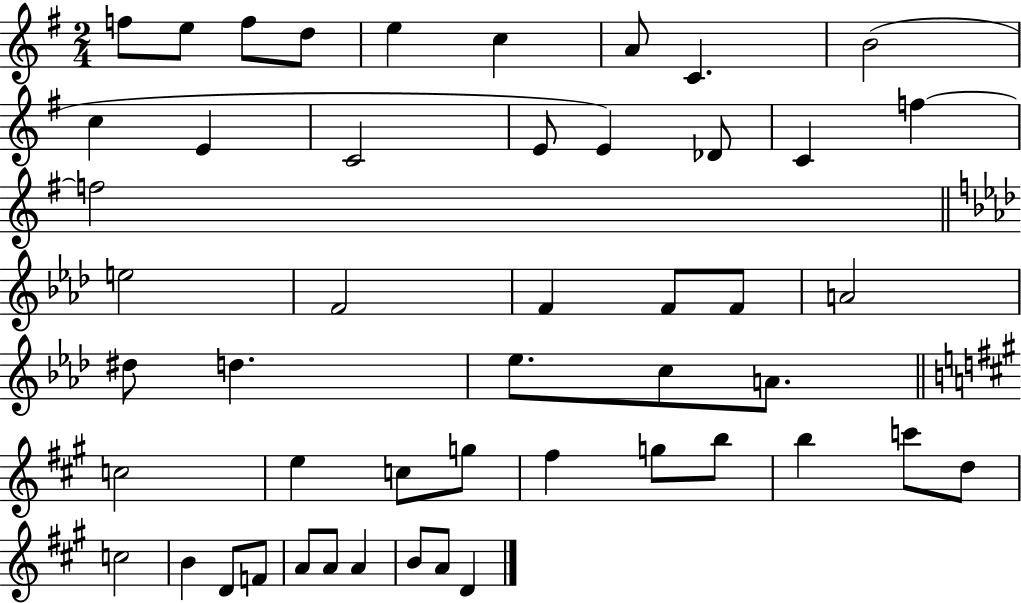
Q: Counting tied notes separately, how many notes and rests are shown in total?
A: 49